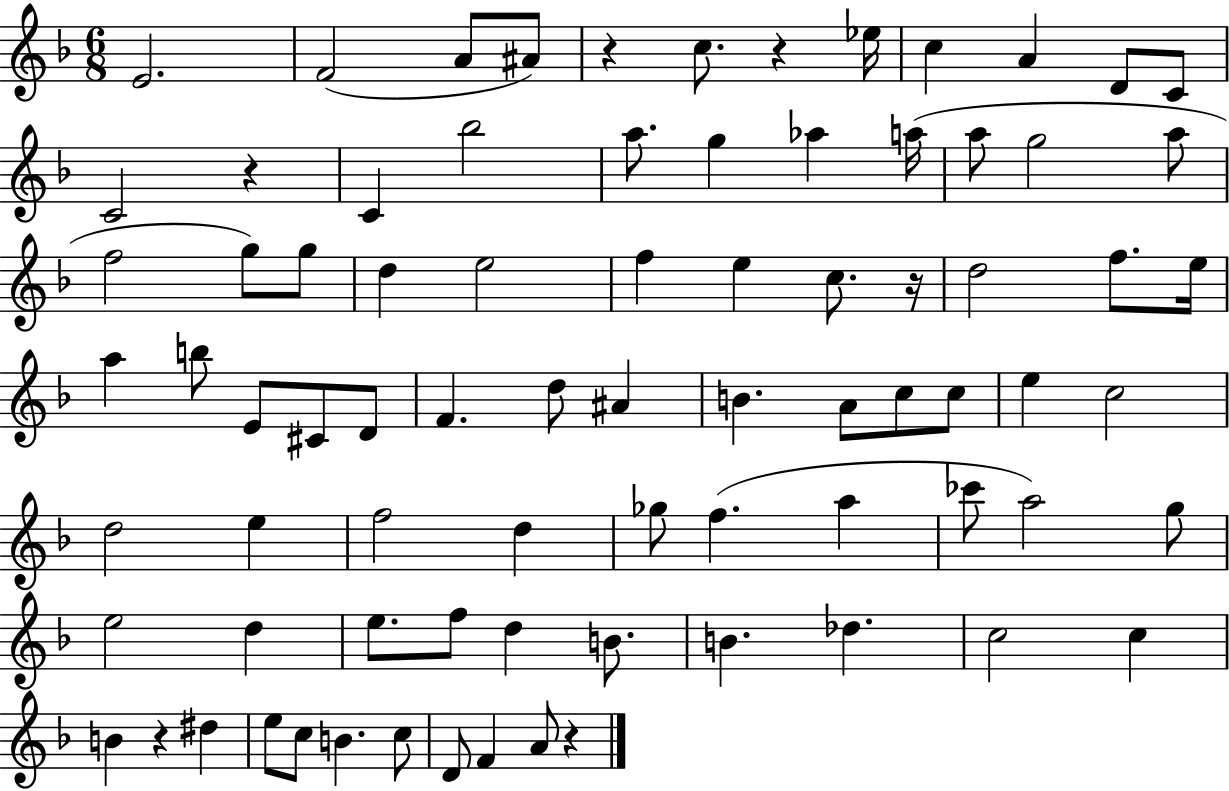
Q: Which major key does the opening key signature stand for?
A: F major